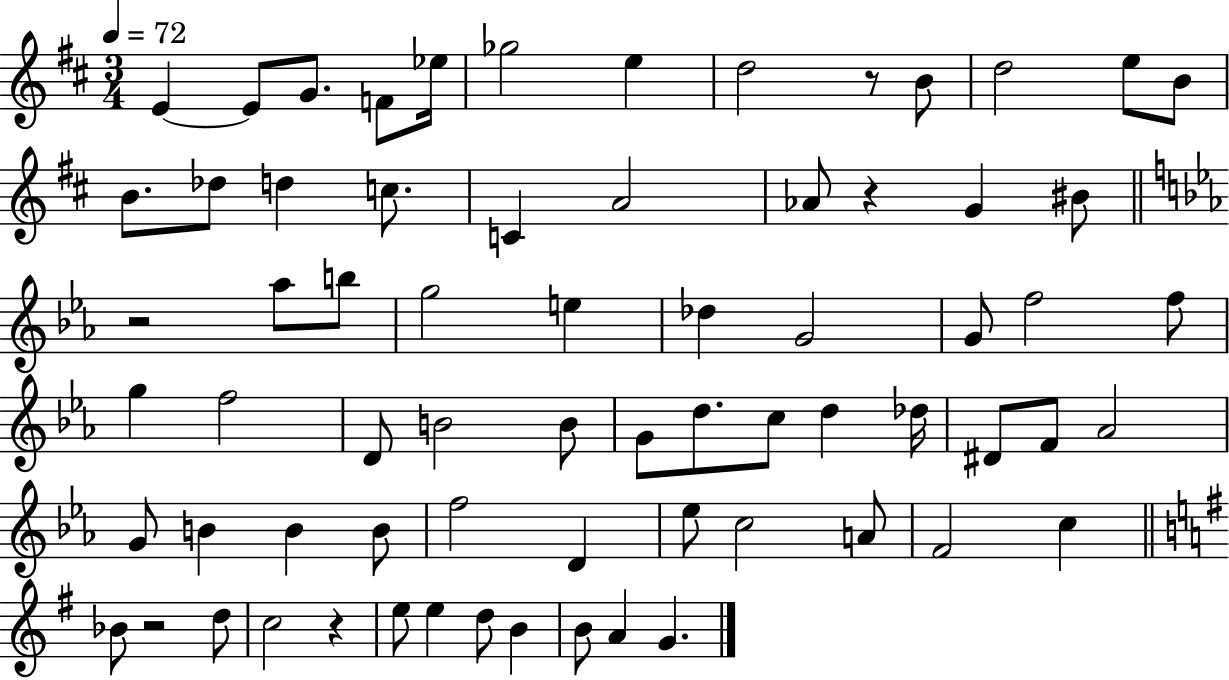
E4/q E4/e G4/e. F4/e Eb5/s Gb5/h E5/q D5/h R/e B4/e D5/h E5/e B4/e B4/e. Db5/e D5/q C5/e. C4/q A4/h Ab4/e R/q G4/q B#4/e R/h Ab5/e B5/e G5/h E5/q Db5/q G4/h G4/e F5/h F5/e G5/q F5/h D4/e B4/h B4/e G4/e D5/e. C5/e D5/q Db5/s D#4/e F4/e Ab4/h G4/e B4/q B4/q B4/e F5/h D4/q Eb5/e C5/h A4/e F4/h C5/q Bb4/e R/h D5/e C5/h R/q E5/e E5/q D5/e B4/q B4/e A4/q G4/q.